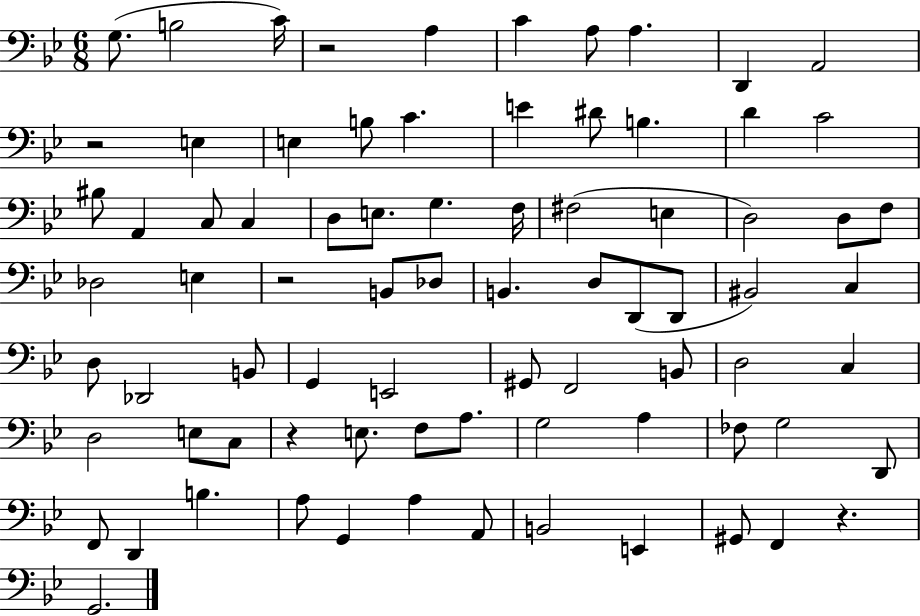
{
  \clef bass
  \numericTimeSignature
  \time 6/8
  \key bes \major
  g8.( b2 c'16) | r2 a4 | c'4 a8 a4. | d,4 a,2 | \break r2 e4 | e4 b8 c'4. | e'4 dis'8 b4. | d'4 c'2 | \break bis8 a,4 c8 c4 | d8 e8. g4. f16 | fis2( e4 | d2) d8 f8 | \break des2 e4 | r2 b,8 des8 | b,4. d8 d,8( d,8 | bis,2) c4 | \break d8 des,2 b,8 | g,4 e,2 | gis,8 f,2 b,8 | d2 c4 | \break d2 e8 c8 | r4 e8. f8 a8. | g2 a4 | fes8 g2 d,8 | \break f,8 d,4 b4. | a8 g,4 a4 a,8 | b,2 e,4 | gis,8 f,4 r4. | \break g,2. | \bar "|."
}